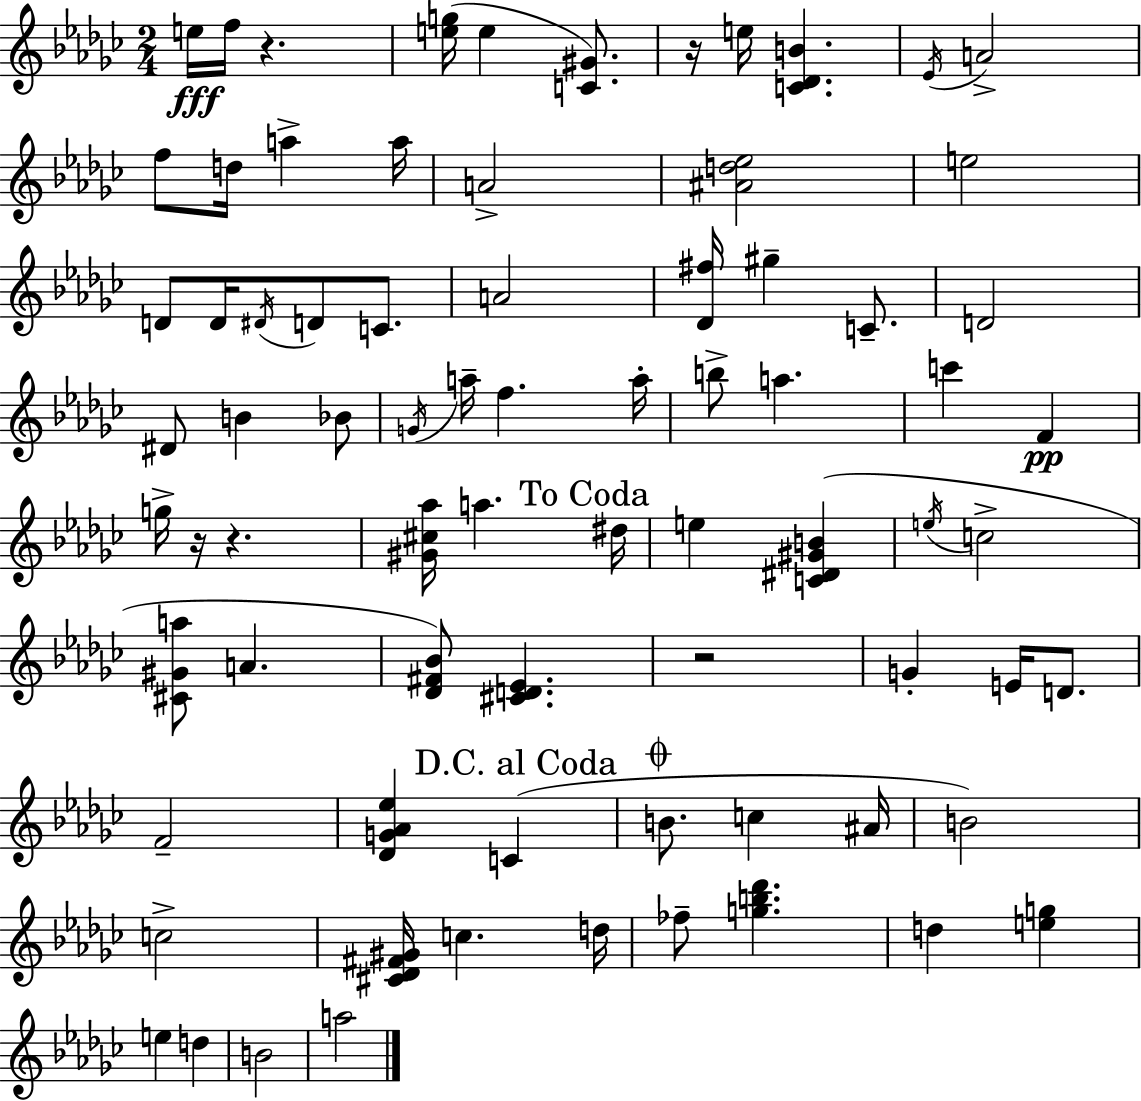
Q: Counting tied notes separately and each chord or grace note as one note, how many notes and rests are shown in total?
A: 76